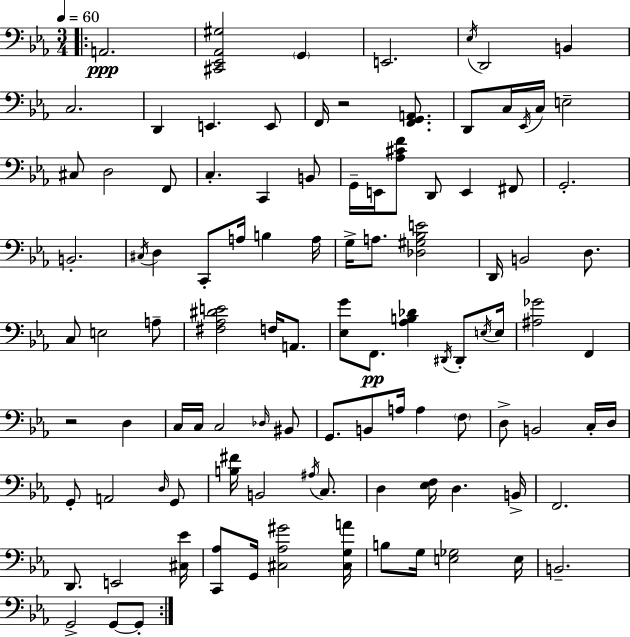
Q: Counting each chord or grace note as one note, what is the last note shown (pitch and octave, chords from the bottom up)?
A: G2